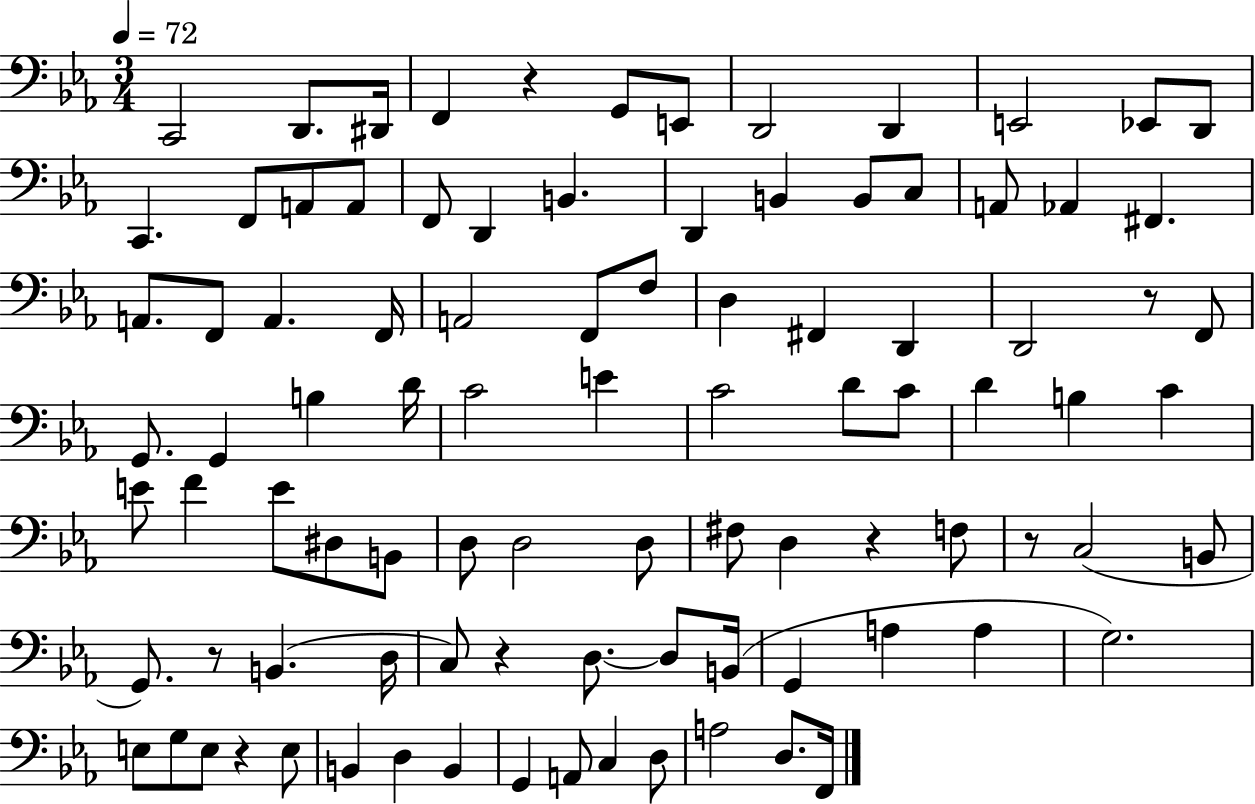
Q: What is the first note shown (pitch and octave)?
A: C2